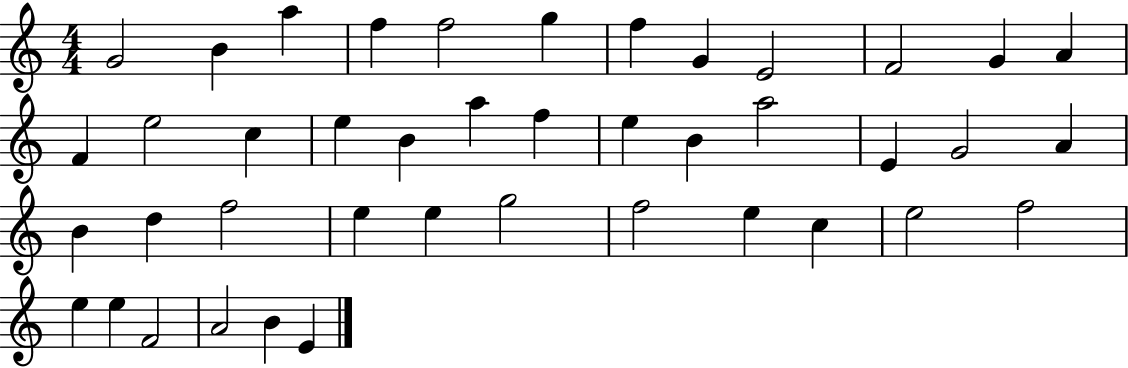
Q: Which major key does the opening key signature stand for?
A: C major